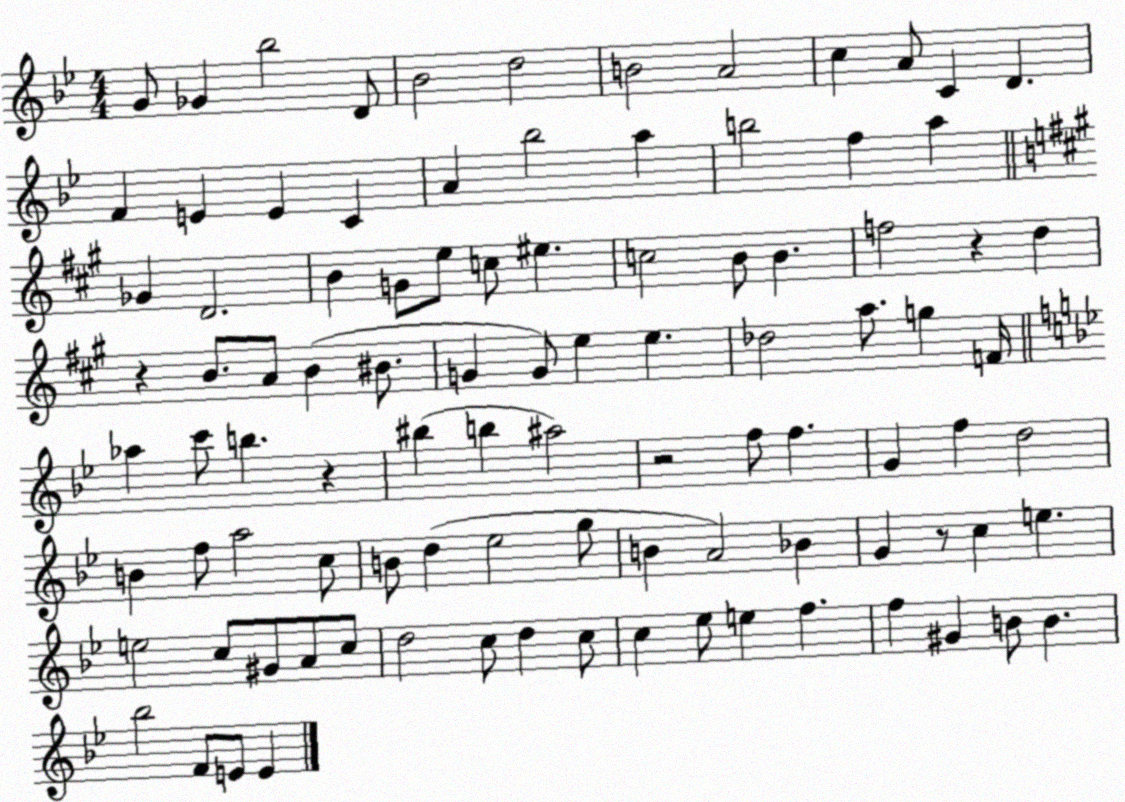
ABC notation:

X:1
T:
M:4/4
L:1/8
K:Bb
G _G2 b4 D | B4 d4 | =B4 A4 | c2 A C2 D3 |
F2 =E2 =E2 C2 | A2 b4 a2 | =b4 f2 a2 ||
K:A
_G2 D6 | B2 =G e =c ^e3 | =c4 B B3 | =f4 z2 d2 |
z2 B3/2 A (B2 ^B3/2 | =G2 =G) e2 e3 | _d4 a3/2 =g2 =F/2 ||
K:Gm
_a2 c' =b3 z2 | (^b2 =b2 ^a4) | z4 f f3 | G2 f2 d4 |
=B2 f a4 c | =B (d2 e4 g | =B2 A4) _B2 | G2 z c2 =e3 |
=e4 c ^G A c | d4 c d2 c | c2 e =e2 f3 | f2 ^G2 =B =B3 |
b4 F =E =E2 |]